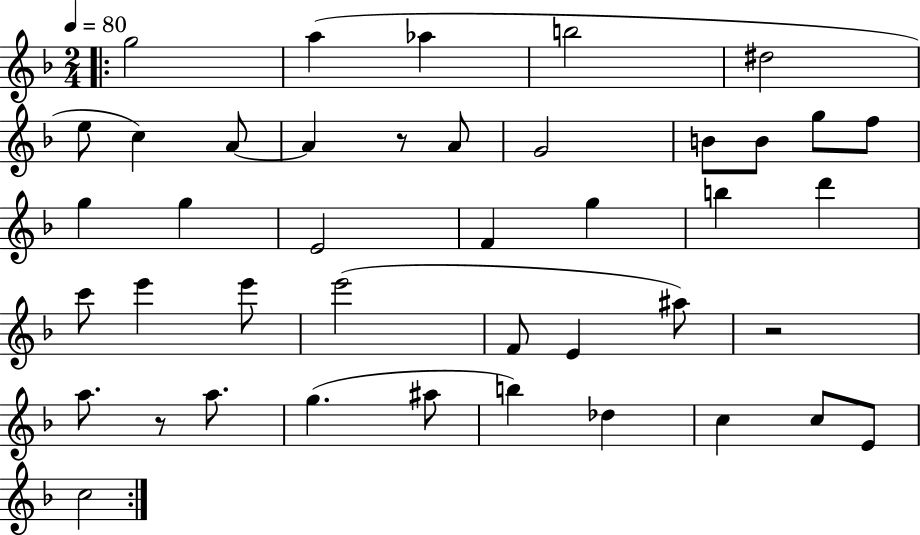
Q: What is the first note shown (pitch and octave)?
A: G5